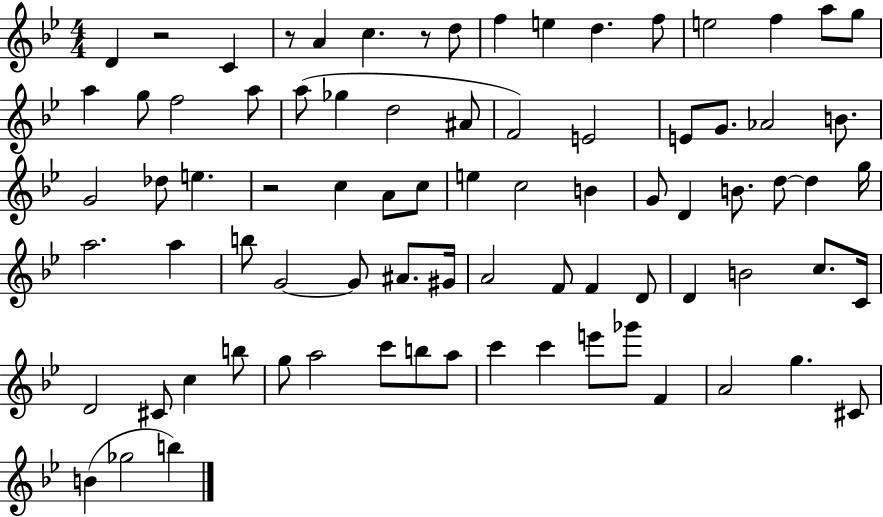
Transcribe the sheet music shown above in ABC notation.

X:1
T:
M:4/4
L:1/8
K:Bb
D2 z4 C2 | z A2 c3 z d | f2 =e2 d3 f | =e4 f2 a g |
a2 g f4 a | (a _g2 d4 ^A | F4) =E4 | =E G3/2 _A4 =B3/2 |
G4 _d =e3 | z4 c2 A c | =e2 c4 =B2 | G D2 =B3/2 d- d2 g/2 |
a6 a2 | =b G4- G ^A3/2 ^G/2 | A4 F F2 D | D2 =B4 c3/2 C/2 |
D4 ^C =c2 =b | g a4 c' =b a | c'2 c'2 =e' _g' F2 | A4 g3 ^C |
(=B2 _g4 =b2) |]